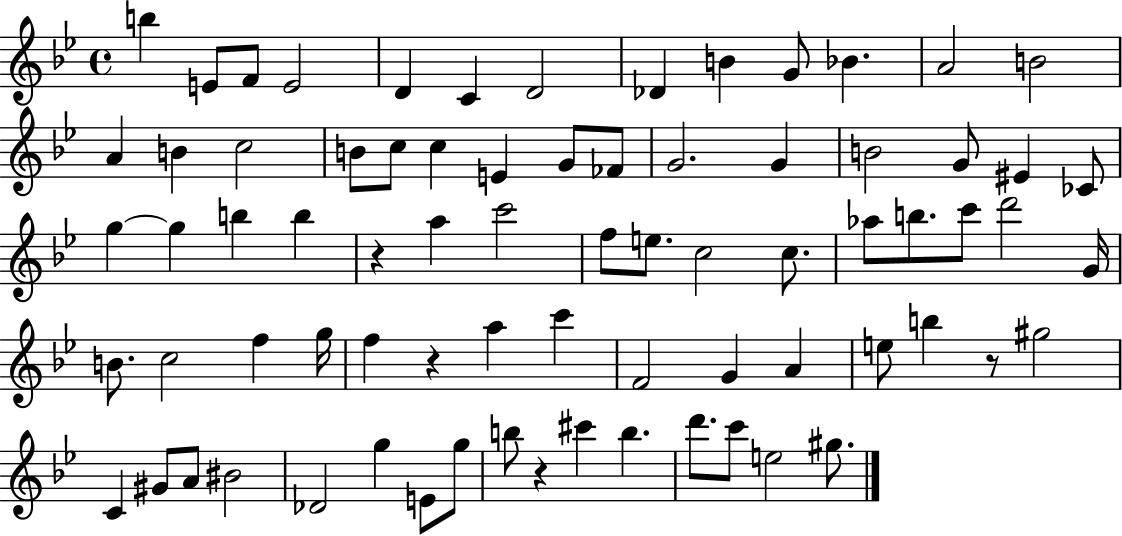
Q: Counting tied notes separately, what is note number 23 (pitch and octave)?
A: G4